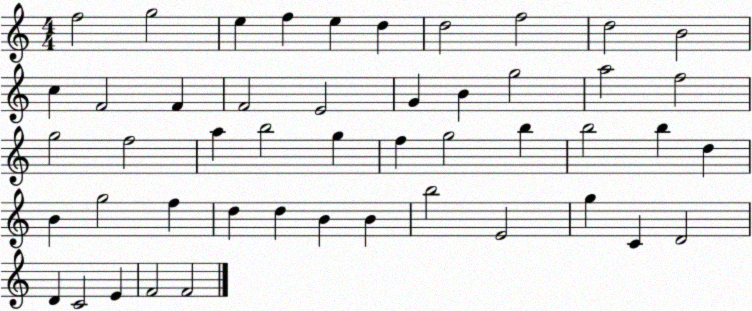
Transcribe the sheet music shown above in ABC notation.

X:1
T:
M:4/4
L:1/8
K:C
f4 g4 | e2 f2 e2 d2 | d4 f4 | d4 B4 |
c2 F4 F2 | F4 E4 | G2 B2 g4 | a4 f4 |
g4 f4 | a2 b4 g2 | f2 g4 b2 | b4 b2 d2 |
B2 g4 f2 | d2 d2 B2 B2 | b4 E4 | g2 C2 D4 |
D2 C4 E2 | F4 F4 |]